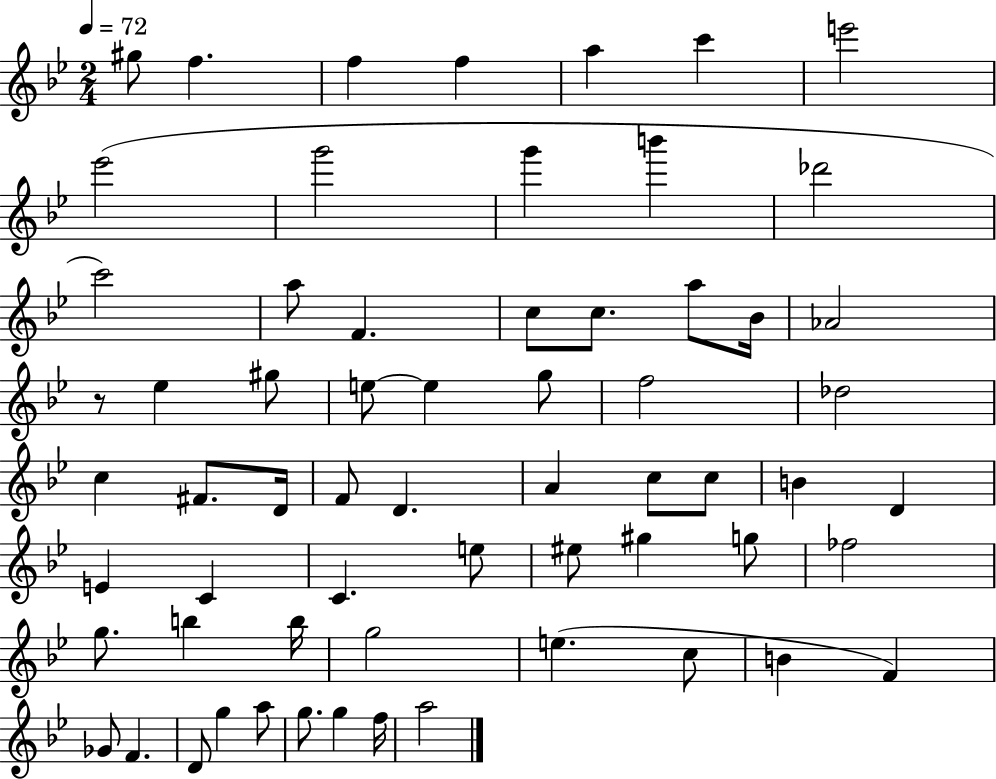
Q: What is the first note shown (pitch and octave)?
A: G#5